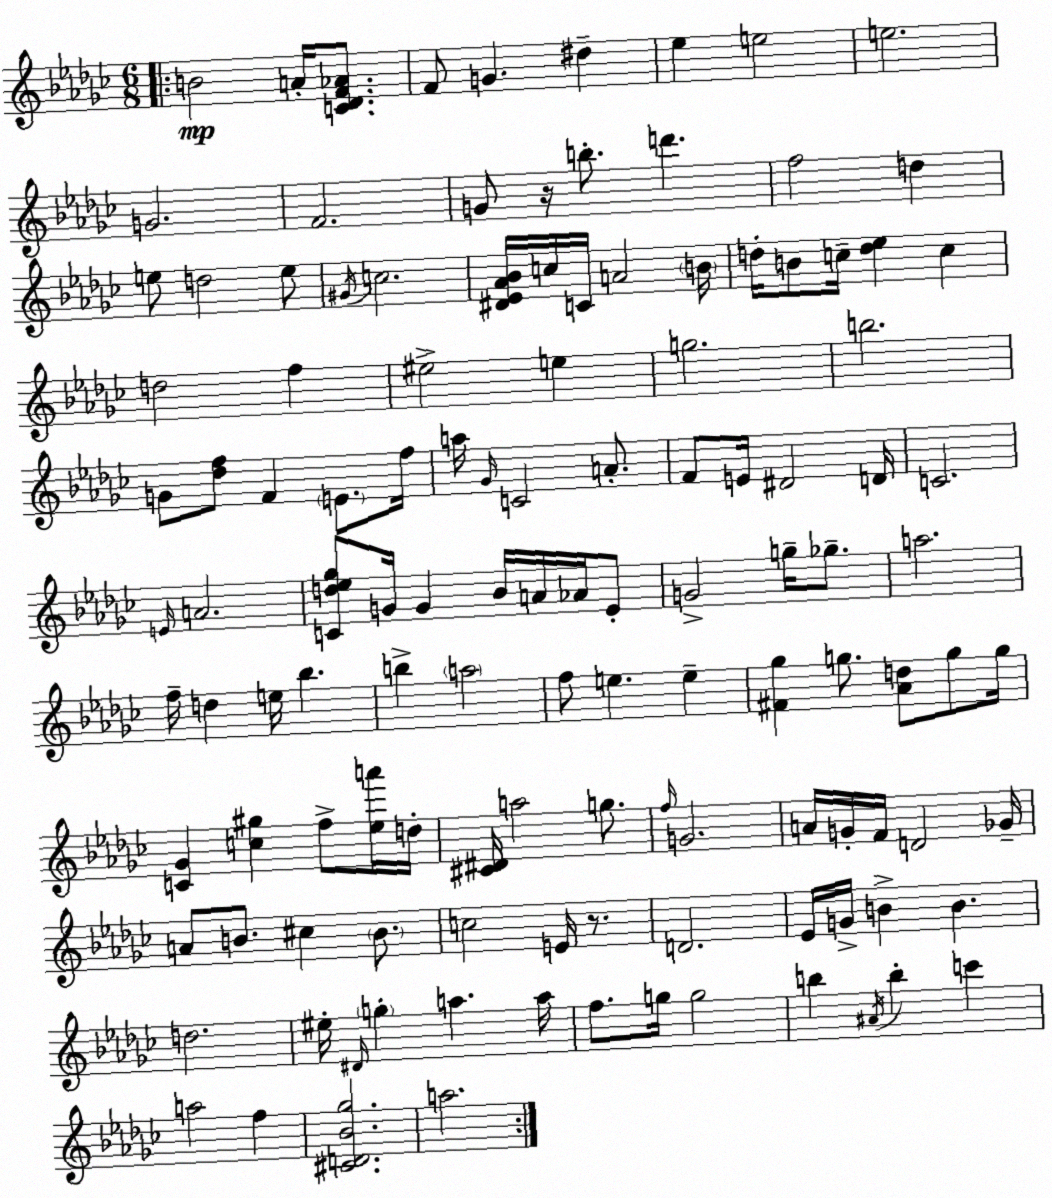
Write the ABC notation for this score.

X:1
T:
M:6/8
L:1/8
K:Ebm
|: !mp!=B4 .=A/2 [=CDF_A]3/2 | F =G3 !tenuto!^d2 | e2 =e4 | =e6 |
=G6 | F6 | =G z/2 .=b3/2 =d'3 | f4 =d2 |
=e =d4 =e | {/^G/2} =c6 | [^DEAB]/2 =c/2 =C/2 =A4 =B/2 | .=d/2 =B !tenuto!=c/2 [=de]2 =c2 |
=d4 f2 | !accent!^e4 =e2 | =g6 | =b6 |
=G [df] F2 =E3/2 f/2 | =a/2 {G/2} =C4 .=A3/2 | F =E/2 ^D4 =D/2 | =C6 |
{=E/2} =A6 | [=C=deg] =G/2 =G2 B/2 =A/2 _A/2 .E | !accent!=G4 !tenuto!=g/2 !tenuto!_g3/2 | =a6 |
!tenuto!f/2 =d2 =e/2 b3 | !accent!=b2 =a4 | f =e3 !tenuto!=e2 | [^Fg]2 =g3/2 [A=d] =g =g/2 |
[=CG]2 [=c^g]2 !accent!f [e=a']/2 .=d/2 | [^C^D]/2 =a4 =g3/2 | {f/2} =G6 | =A/2 .=G/2 F/2 =D4 !tenuto!_G/2 |
=A =B3/2 ^c2 =B3/2 | =c4 =E/2 z3/2 | =D6 | E/2 !accent!=G/2 !accent!=B2 =B3 |
=d6 | .^e/2 {^D/2} .=g2 =a3 =a/2 | f3/2 =g/2 =g4 | =b2 {/^A/2} .=b2 =c'2 |
=a4 f2 | [^C=DBg]6 | =a6 :|